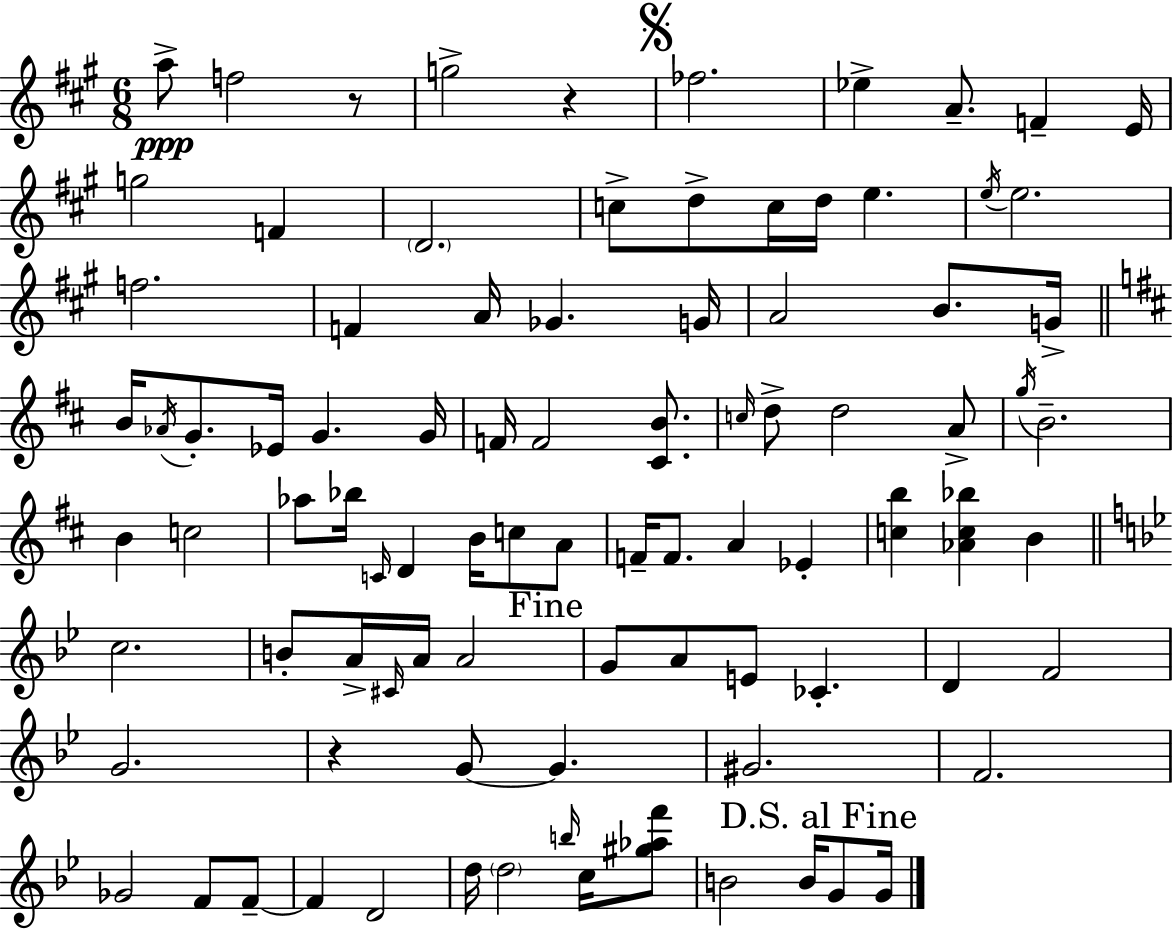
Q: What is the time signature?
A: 6/8